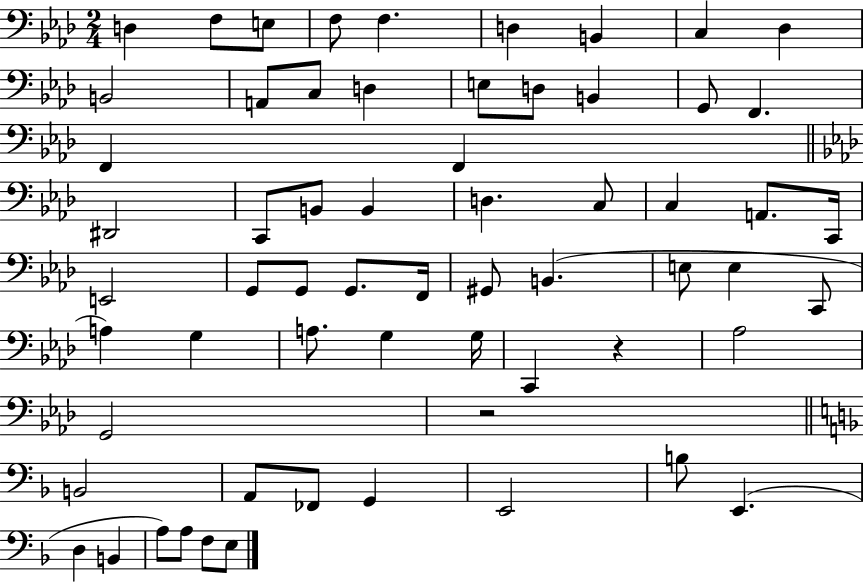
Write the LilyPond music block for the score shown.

{
  \clef bass
  \numericTimeSignature
  \time 2/4
  \key aes \major
  d4 f8 e8 | f8 f4. | d4 b,4 | c4 des4 | \break b,2 | a,8 c8 d4 | e8 d8 b,4 | g,8 f,4. | \break f,4 f,4 | \bar "||" \break \key f \minor dis,2 | c,8 b,8 b,4 | d4. c8 | c4 a,8. c,16 | \break e,2 | g,8 g,8 g,8. f,16 | gis,8 b,4.( | e8 e4 c,8 | \break a4) g4 | a8. g4 g16 | c,4 r4 | aes2 | \break g,2 | r2 | \bar "||" \break \key f \major b,2 | a,8 fes,8 g,4 | e,2 | b8 e,4.( | \break d4 b,4 | a8) a8 f8 e8 | \bar "|."
}